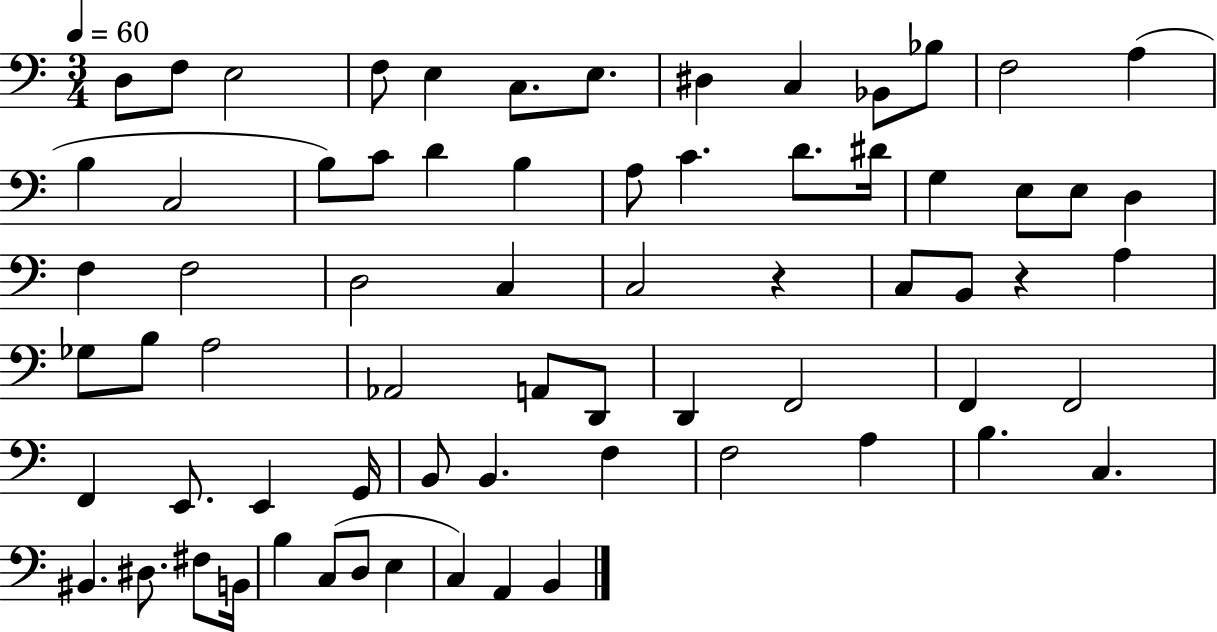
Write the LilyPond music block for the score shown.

{
  \clef bass
  \numericTimeSignature
  \time 3/4
  \key c \major
  \tempo 4 = 60
  d8 f8 e2 | f8 e4 c8. e8. | dis4 c4 bes,8 bes8 | f2 a4( | \break b4 c2 | b8) c'8 d'4 b4 | a8 c'4. d'8. dis'16 | g4 e8 e8 d4 | \break f4 f2 | d2 c4 | c2 r4 | c8 b,8 r4 a4 | \break ges8 b8 a2 | aes,2 a,8 d,8 | d,4 f,2 | f,4 f,2 | \break f,4 e,8. e,4 g,16 | b,8 b,4. f4 | f2 a4 | b4. c4. | \break bis,4. dis8. fis8 b,16 | b4 c8( d8 e4 | c4) a,4 b,4 | \bar "|."
}